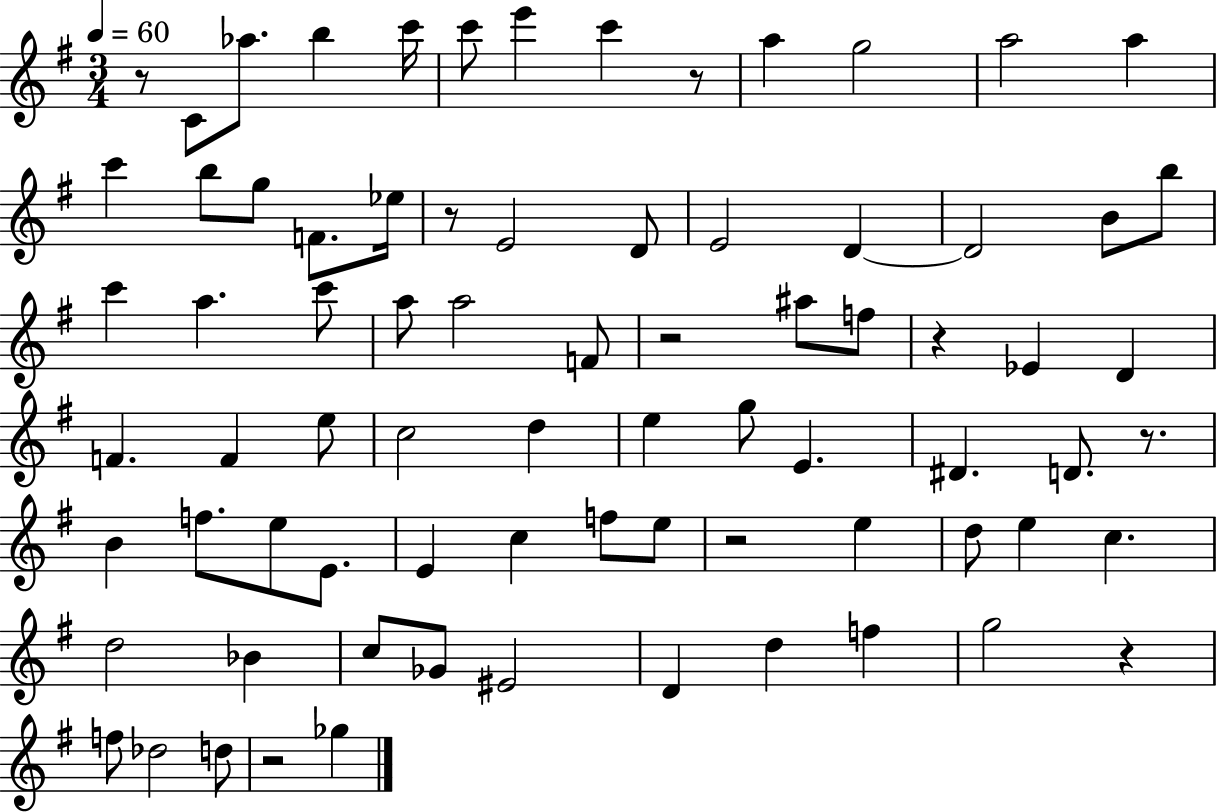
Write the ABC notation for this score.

X:1
T:
M:3/4
L:1/8
Q:1/4=60
K:G
z C _a3/2 b2 c'/2 | c' e'2 c'2 z | a2 g4 | a4 a2 |
c'2 b g =F3/2 _e/2 | z E4 D | E4 D2- | D4 B b |
c'2 a3 c' | a a4 =F | z4 ^a =f | z2 _E2 D2 |
=F3 =F2 e | c4 d2 | e2 g E3 | ^D3 =D3/2 z3/2 |
B2 =f3/2 e E3/2 | E2 c2 =f e | z4 e2 | d e2 c3 |
d4 _B2 | c _G ^E4 | D2 d2 =f2 | g4 z2 |
=f _d4 =d | z4 _g2 |]